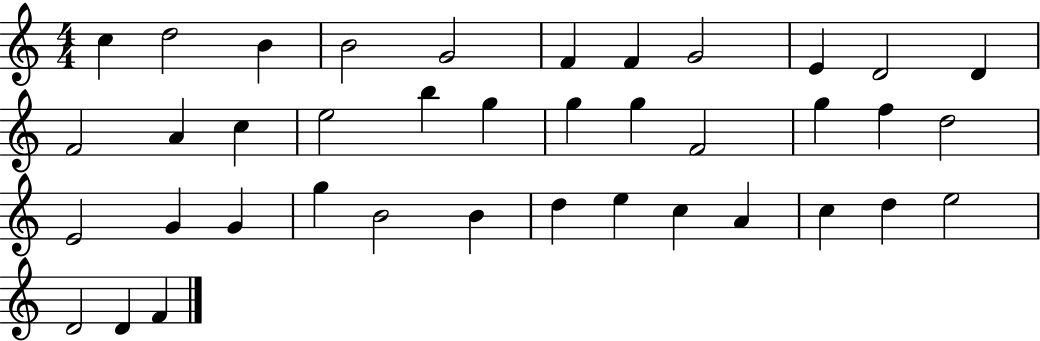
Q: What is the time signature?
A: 4/4